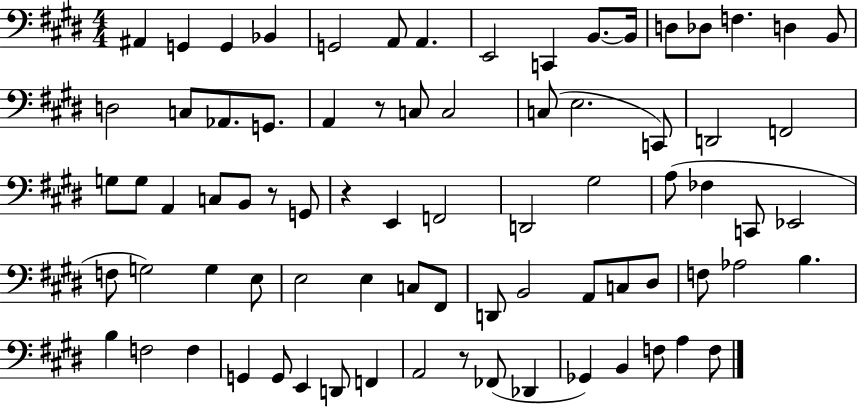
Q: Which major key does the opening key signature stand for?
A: E major